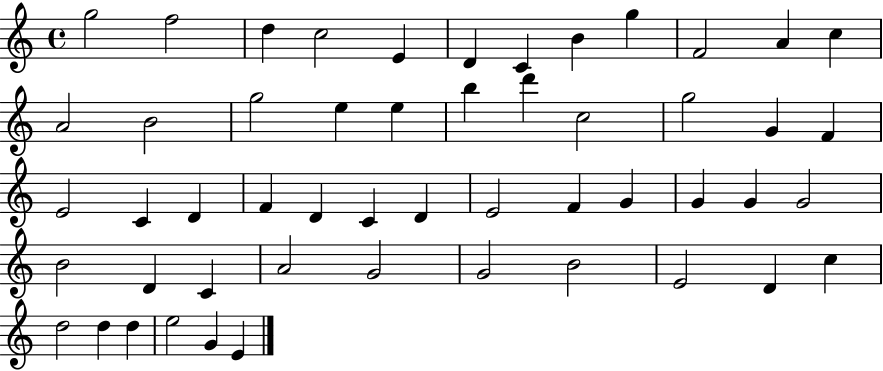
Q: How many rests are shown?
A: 0